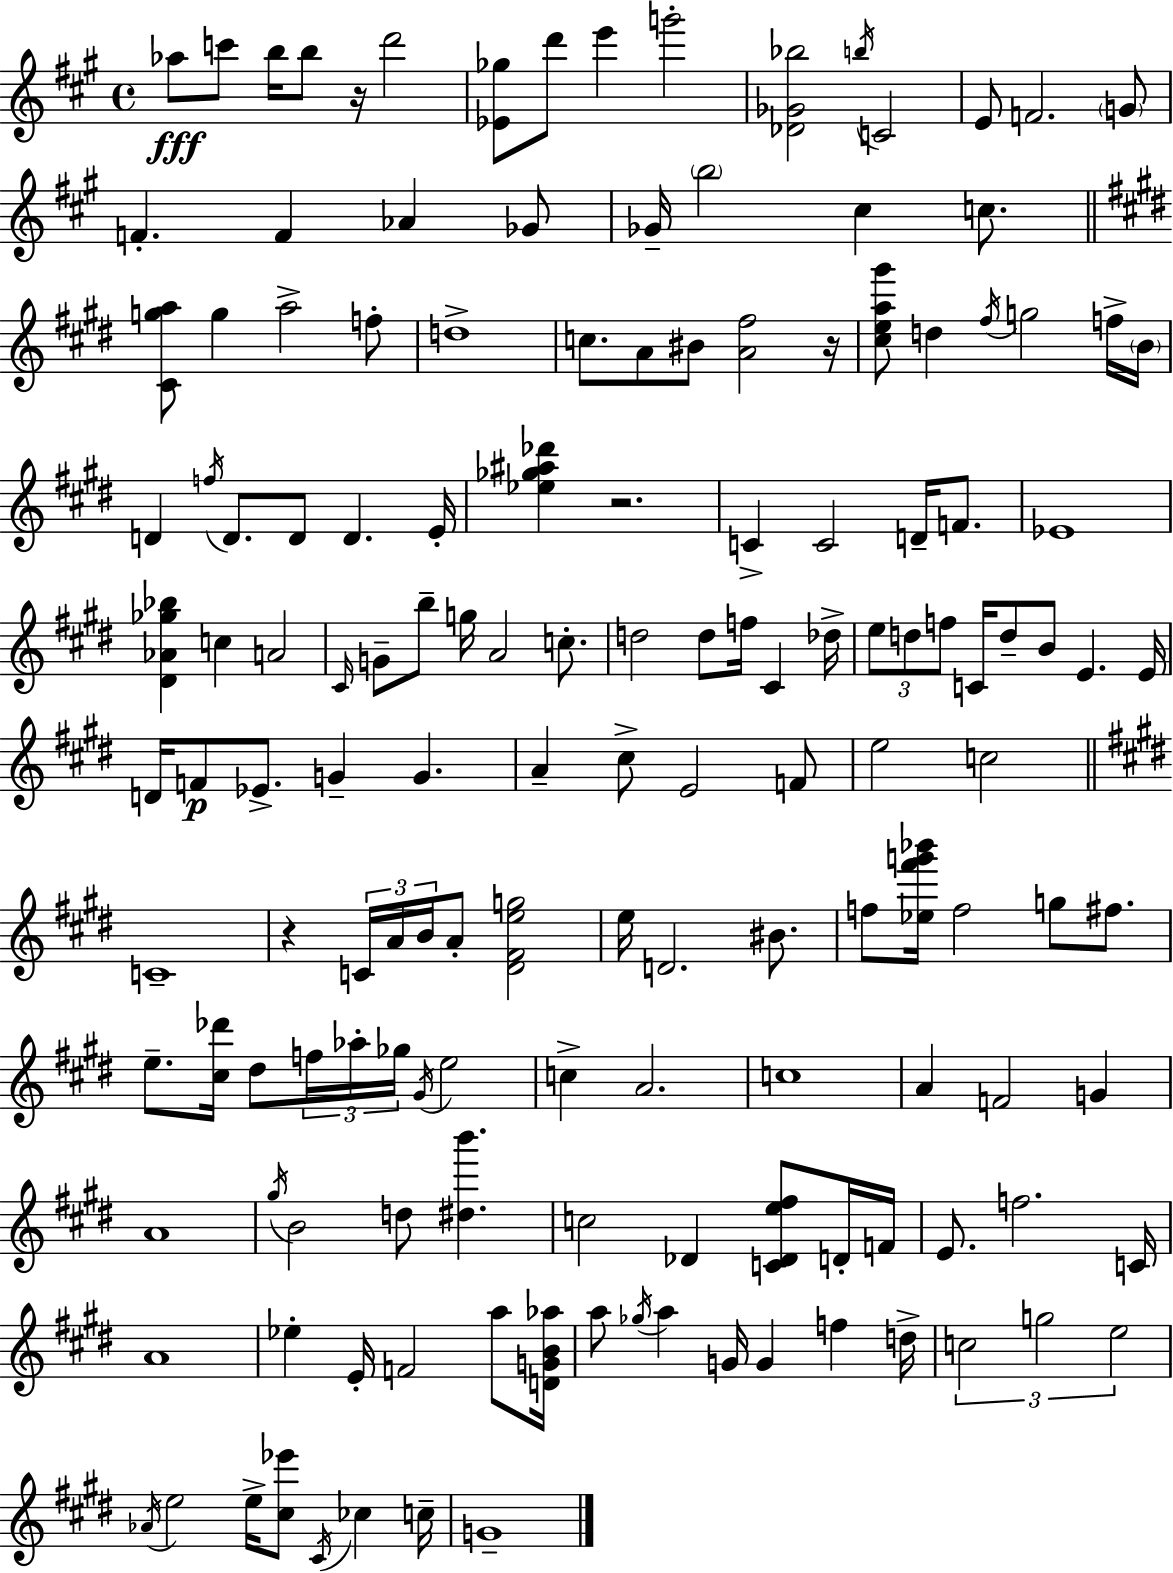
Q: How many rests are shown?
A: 4